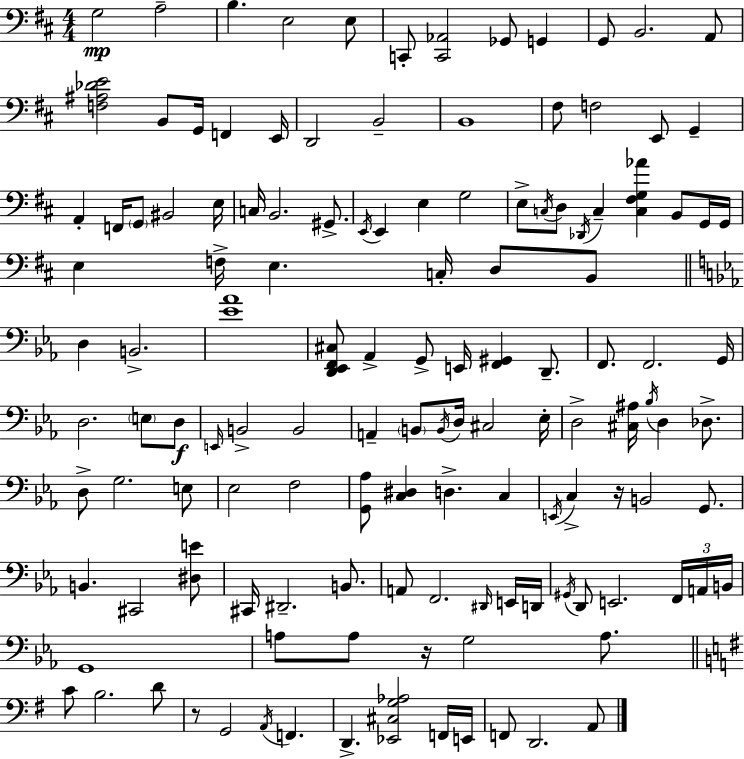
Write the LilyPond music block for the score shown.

{
  \clef bass
  \numericTimeSignature
  \time 4/4
  \key d \major
  g2\mp a2-- | b4. e2 e8 | c,8-. <c, aes,>2 ges,8 g,4 | g,8 b,2. a,8 | \break <f ais des' e'>2 b,8 g,16 f,4 e,16 | d,2 b,2-- | b,1 | fis8 f2 e,8 g,4-- | \break a,4-. f,16 \parenthesize g,8 bis,2 e16 | c16 b,2. gis,8.-> | \acciaccatura { e,16 } e,4 e4 g2 | e8-> \acciaccatura { c16 } d8 \acciaccatura { des,16 } c4-- <c fis g aes'>4 b,8 g,16 g,16 | \break e4 f16-> e4. c16-. d8 b,8 | \bar "||" \break \key c \minor d4 b,2.-> | <ees' aes'>1 | <d, ees, f, cis>8 aes,4-> g,8-> e,16 <f, gis,>4 d,8.-- | f,8. f,2. g,16 | \break d2. \parenthesize e8 d8\f | \grace { e,16 } b,2-> b,2 | a,4-- \parenthesize b,8 \acciaccatura { b,16 } d16 cis2 ees16-. | d2-> <cis ais>16 \acciaccatura { bes16 } d4 des8.-> | \break d8-> g2. e8 | ees2 f2 | <g, aes>8 <c dis>4 d4.-> c4 | \acciaccatura { e,16 } c4-> r16 b,2 g,8. | \break b,4. cis,2 <dis e'>8 | cis,16 dis,2.-- b,8. | a,8 f,2. \grace { dis,16 } e,16 d,16 | \acciaccatura { gis,16 } d,8 e,2. \tuplet 3/2 { f,16 a,16 b,16 } | \break g,1 | a8 a8 r16 g2 a8. | \bar "||" \break \key e \minor c'8 b2. d'8 | r8 g,2 \acciaccatura { a,16 } f,4. | d,4.-> <ees, cis g aes>2 f,16 e,16 | f,8 d,2. a,8 | \break \bar "|."
}